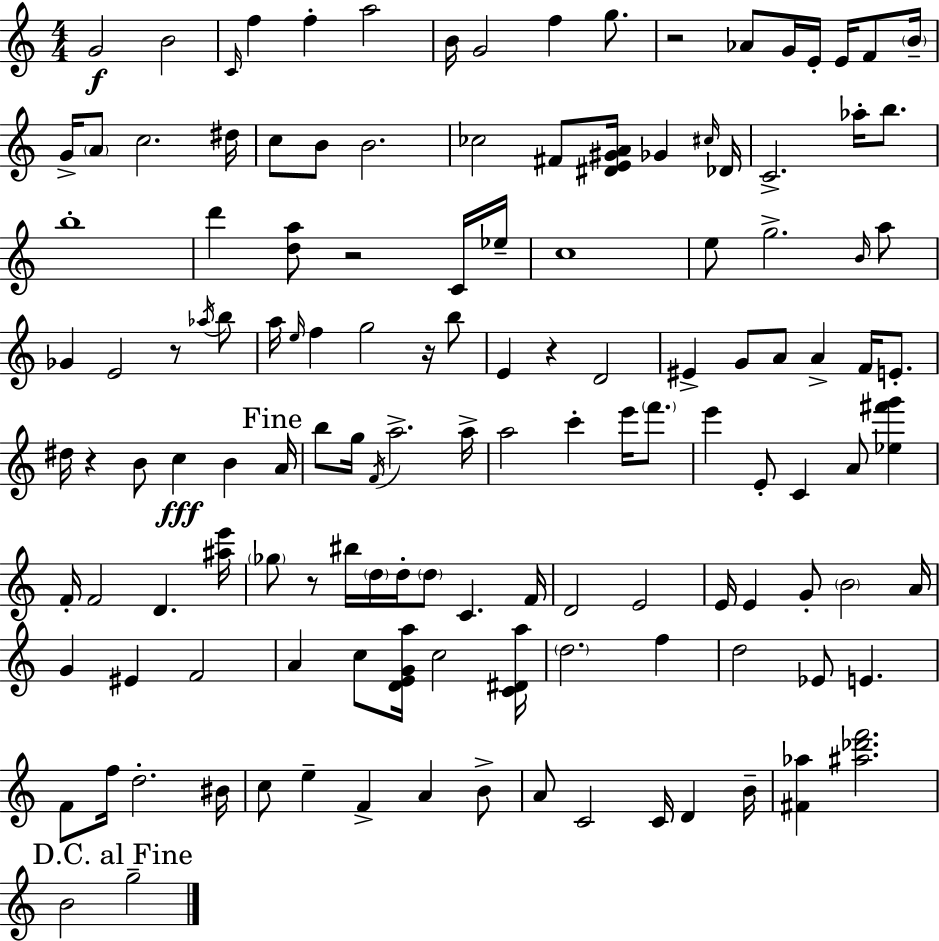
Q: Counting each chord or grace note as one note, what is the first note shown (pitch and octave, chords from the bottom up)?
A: G4